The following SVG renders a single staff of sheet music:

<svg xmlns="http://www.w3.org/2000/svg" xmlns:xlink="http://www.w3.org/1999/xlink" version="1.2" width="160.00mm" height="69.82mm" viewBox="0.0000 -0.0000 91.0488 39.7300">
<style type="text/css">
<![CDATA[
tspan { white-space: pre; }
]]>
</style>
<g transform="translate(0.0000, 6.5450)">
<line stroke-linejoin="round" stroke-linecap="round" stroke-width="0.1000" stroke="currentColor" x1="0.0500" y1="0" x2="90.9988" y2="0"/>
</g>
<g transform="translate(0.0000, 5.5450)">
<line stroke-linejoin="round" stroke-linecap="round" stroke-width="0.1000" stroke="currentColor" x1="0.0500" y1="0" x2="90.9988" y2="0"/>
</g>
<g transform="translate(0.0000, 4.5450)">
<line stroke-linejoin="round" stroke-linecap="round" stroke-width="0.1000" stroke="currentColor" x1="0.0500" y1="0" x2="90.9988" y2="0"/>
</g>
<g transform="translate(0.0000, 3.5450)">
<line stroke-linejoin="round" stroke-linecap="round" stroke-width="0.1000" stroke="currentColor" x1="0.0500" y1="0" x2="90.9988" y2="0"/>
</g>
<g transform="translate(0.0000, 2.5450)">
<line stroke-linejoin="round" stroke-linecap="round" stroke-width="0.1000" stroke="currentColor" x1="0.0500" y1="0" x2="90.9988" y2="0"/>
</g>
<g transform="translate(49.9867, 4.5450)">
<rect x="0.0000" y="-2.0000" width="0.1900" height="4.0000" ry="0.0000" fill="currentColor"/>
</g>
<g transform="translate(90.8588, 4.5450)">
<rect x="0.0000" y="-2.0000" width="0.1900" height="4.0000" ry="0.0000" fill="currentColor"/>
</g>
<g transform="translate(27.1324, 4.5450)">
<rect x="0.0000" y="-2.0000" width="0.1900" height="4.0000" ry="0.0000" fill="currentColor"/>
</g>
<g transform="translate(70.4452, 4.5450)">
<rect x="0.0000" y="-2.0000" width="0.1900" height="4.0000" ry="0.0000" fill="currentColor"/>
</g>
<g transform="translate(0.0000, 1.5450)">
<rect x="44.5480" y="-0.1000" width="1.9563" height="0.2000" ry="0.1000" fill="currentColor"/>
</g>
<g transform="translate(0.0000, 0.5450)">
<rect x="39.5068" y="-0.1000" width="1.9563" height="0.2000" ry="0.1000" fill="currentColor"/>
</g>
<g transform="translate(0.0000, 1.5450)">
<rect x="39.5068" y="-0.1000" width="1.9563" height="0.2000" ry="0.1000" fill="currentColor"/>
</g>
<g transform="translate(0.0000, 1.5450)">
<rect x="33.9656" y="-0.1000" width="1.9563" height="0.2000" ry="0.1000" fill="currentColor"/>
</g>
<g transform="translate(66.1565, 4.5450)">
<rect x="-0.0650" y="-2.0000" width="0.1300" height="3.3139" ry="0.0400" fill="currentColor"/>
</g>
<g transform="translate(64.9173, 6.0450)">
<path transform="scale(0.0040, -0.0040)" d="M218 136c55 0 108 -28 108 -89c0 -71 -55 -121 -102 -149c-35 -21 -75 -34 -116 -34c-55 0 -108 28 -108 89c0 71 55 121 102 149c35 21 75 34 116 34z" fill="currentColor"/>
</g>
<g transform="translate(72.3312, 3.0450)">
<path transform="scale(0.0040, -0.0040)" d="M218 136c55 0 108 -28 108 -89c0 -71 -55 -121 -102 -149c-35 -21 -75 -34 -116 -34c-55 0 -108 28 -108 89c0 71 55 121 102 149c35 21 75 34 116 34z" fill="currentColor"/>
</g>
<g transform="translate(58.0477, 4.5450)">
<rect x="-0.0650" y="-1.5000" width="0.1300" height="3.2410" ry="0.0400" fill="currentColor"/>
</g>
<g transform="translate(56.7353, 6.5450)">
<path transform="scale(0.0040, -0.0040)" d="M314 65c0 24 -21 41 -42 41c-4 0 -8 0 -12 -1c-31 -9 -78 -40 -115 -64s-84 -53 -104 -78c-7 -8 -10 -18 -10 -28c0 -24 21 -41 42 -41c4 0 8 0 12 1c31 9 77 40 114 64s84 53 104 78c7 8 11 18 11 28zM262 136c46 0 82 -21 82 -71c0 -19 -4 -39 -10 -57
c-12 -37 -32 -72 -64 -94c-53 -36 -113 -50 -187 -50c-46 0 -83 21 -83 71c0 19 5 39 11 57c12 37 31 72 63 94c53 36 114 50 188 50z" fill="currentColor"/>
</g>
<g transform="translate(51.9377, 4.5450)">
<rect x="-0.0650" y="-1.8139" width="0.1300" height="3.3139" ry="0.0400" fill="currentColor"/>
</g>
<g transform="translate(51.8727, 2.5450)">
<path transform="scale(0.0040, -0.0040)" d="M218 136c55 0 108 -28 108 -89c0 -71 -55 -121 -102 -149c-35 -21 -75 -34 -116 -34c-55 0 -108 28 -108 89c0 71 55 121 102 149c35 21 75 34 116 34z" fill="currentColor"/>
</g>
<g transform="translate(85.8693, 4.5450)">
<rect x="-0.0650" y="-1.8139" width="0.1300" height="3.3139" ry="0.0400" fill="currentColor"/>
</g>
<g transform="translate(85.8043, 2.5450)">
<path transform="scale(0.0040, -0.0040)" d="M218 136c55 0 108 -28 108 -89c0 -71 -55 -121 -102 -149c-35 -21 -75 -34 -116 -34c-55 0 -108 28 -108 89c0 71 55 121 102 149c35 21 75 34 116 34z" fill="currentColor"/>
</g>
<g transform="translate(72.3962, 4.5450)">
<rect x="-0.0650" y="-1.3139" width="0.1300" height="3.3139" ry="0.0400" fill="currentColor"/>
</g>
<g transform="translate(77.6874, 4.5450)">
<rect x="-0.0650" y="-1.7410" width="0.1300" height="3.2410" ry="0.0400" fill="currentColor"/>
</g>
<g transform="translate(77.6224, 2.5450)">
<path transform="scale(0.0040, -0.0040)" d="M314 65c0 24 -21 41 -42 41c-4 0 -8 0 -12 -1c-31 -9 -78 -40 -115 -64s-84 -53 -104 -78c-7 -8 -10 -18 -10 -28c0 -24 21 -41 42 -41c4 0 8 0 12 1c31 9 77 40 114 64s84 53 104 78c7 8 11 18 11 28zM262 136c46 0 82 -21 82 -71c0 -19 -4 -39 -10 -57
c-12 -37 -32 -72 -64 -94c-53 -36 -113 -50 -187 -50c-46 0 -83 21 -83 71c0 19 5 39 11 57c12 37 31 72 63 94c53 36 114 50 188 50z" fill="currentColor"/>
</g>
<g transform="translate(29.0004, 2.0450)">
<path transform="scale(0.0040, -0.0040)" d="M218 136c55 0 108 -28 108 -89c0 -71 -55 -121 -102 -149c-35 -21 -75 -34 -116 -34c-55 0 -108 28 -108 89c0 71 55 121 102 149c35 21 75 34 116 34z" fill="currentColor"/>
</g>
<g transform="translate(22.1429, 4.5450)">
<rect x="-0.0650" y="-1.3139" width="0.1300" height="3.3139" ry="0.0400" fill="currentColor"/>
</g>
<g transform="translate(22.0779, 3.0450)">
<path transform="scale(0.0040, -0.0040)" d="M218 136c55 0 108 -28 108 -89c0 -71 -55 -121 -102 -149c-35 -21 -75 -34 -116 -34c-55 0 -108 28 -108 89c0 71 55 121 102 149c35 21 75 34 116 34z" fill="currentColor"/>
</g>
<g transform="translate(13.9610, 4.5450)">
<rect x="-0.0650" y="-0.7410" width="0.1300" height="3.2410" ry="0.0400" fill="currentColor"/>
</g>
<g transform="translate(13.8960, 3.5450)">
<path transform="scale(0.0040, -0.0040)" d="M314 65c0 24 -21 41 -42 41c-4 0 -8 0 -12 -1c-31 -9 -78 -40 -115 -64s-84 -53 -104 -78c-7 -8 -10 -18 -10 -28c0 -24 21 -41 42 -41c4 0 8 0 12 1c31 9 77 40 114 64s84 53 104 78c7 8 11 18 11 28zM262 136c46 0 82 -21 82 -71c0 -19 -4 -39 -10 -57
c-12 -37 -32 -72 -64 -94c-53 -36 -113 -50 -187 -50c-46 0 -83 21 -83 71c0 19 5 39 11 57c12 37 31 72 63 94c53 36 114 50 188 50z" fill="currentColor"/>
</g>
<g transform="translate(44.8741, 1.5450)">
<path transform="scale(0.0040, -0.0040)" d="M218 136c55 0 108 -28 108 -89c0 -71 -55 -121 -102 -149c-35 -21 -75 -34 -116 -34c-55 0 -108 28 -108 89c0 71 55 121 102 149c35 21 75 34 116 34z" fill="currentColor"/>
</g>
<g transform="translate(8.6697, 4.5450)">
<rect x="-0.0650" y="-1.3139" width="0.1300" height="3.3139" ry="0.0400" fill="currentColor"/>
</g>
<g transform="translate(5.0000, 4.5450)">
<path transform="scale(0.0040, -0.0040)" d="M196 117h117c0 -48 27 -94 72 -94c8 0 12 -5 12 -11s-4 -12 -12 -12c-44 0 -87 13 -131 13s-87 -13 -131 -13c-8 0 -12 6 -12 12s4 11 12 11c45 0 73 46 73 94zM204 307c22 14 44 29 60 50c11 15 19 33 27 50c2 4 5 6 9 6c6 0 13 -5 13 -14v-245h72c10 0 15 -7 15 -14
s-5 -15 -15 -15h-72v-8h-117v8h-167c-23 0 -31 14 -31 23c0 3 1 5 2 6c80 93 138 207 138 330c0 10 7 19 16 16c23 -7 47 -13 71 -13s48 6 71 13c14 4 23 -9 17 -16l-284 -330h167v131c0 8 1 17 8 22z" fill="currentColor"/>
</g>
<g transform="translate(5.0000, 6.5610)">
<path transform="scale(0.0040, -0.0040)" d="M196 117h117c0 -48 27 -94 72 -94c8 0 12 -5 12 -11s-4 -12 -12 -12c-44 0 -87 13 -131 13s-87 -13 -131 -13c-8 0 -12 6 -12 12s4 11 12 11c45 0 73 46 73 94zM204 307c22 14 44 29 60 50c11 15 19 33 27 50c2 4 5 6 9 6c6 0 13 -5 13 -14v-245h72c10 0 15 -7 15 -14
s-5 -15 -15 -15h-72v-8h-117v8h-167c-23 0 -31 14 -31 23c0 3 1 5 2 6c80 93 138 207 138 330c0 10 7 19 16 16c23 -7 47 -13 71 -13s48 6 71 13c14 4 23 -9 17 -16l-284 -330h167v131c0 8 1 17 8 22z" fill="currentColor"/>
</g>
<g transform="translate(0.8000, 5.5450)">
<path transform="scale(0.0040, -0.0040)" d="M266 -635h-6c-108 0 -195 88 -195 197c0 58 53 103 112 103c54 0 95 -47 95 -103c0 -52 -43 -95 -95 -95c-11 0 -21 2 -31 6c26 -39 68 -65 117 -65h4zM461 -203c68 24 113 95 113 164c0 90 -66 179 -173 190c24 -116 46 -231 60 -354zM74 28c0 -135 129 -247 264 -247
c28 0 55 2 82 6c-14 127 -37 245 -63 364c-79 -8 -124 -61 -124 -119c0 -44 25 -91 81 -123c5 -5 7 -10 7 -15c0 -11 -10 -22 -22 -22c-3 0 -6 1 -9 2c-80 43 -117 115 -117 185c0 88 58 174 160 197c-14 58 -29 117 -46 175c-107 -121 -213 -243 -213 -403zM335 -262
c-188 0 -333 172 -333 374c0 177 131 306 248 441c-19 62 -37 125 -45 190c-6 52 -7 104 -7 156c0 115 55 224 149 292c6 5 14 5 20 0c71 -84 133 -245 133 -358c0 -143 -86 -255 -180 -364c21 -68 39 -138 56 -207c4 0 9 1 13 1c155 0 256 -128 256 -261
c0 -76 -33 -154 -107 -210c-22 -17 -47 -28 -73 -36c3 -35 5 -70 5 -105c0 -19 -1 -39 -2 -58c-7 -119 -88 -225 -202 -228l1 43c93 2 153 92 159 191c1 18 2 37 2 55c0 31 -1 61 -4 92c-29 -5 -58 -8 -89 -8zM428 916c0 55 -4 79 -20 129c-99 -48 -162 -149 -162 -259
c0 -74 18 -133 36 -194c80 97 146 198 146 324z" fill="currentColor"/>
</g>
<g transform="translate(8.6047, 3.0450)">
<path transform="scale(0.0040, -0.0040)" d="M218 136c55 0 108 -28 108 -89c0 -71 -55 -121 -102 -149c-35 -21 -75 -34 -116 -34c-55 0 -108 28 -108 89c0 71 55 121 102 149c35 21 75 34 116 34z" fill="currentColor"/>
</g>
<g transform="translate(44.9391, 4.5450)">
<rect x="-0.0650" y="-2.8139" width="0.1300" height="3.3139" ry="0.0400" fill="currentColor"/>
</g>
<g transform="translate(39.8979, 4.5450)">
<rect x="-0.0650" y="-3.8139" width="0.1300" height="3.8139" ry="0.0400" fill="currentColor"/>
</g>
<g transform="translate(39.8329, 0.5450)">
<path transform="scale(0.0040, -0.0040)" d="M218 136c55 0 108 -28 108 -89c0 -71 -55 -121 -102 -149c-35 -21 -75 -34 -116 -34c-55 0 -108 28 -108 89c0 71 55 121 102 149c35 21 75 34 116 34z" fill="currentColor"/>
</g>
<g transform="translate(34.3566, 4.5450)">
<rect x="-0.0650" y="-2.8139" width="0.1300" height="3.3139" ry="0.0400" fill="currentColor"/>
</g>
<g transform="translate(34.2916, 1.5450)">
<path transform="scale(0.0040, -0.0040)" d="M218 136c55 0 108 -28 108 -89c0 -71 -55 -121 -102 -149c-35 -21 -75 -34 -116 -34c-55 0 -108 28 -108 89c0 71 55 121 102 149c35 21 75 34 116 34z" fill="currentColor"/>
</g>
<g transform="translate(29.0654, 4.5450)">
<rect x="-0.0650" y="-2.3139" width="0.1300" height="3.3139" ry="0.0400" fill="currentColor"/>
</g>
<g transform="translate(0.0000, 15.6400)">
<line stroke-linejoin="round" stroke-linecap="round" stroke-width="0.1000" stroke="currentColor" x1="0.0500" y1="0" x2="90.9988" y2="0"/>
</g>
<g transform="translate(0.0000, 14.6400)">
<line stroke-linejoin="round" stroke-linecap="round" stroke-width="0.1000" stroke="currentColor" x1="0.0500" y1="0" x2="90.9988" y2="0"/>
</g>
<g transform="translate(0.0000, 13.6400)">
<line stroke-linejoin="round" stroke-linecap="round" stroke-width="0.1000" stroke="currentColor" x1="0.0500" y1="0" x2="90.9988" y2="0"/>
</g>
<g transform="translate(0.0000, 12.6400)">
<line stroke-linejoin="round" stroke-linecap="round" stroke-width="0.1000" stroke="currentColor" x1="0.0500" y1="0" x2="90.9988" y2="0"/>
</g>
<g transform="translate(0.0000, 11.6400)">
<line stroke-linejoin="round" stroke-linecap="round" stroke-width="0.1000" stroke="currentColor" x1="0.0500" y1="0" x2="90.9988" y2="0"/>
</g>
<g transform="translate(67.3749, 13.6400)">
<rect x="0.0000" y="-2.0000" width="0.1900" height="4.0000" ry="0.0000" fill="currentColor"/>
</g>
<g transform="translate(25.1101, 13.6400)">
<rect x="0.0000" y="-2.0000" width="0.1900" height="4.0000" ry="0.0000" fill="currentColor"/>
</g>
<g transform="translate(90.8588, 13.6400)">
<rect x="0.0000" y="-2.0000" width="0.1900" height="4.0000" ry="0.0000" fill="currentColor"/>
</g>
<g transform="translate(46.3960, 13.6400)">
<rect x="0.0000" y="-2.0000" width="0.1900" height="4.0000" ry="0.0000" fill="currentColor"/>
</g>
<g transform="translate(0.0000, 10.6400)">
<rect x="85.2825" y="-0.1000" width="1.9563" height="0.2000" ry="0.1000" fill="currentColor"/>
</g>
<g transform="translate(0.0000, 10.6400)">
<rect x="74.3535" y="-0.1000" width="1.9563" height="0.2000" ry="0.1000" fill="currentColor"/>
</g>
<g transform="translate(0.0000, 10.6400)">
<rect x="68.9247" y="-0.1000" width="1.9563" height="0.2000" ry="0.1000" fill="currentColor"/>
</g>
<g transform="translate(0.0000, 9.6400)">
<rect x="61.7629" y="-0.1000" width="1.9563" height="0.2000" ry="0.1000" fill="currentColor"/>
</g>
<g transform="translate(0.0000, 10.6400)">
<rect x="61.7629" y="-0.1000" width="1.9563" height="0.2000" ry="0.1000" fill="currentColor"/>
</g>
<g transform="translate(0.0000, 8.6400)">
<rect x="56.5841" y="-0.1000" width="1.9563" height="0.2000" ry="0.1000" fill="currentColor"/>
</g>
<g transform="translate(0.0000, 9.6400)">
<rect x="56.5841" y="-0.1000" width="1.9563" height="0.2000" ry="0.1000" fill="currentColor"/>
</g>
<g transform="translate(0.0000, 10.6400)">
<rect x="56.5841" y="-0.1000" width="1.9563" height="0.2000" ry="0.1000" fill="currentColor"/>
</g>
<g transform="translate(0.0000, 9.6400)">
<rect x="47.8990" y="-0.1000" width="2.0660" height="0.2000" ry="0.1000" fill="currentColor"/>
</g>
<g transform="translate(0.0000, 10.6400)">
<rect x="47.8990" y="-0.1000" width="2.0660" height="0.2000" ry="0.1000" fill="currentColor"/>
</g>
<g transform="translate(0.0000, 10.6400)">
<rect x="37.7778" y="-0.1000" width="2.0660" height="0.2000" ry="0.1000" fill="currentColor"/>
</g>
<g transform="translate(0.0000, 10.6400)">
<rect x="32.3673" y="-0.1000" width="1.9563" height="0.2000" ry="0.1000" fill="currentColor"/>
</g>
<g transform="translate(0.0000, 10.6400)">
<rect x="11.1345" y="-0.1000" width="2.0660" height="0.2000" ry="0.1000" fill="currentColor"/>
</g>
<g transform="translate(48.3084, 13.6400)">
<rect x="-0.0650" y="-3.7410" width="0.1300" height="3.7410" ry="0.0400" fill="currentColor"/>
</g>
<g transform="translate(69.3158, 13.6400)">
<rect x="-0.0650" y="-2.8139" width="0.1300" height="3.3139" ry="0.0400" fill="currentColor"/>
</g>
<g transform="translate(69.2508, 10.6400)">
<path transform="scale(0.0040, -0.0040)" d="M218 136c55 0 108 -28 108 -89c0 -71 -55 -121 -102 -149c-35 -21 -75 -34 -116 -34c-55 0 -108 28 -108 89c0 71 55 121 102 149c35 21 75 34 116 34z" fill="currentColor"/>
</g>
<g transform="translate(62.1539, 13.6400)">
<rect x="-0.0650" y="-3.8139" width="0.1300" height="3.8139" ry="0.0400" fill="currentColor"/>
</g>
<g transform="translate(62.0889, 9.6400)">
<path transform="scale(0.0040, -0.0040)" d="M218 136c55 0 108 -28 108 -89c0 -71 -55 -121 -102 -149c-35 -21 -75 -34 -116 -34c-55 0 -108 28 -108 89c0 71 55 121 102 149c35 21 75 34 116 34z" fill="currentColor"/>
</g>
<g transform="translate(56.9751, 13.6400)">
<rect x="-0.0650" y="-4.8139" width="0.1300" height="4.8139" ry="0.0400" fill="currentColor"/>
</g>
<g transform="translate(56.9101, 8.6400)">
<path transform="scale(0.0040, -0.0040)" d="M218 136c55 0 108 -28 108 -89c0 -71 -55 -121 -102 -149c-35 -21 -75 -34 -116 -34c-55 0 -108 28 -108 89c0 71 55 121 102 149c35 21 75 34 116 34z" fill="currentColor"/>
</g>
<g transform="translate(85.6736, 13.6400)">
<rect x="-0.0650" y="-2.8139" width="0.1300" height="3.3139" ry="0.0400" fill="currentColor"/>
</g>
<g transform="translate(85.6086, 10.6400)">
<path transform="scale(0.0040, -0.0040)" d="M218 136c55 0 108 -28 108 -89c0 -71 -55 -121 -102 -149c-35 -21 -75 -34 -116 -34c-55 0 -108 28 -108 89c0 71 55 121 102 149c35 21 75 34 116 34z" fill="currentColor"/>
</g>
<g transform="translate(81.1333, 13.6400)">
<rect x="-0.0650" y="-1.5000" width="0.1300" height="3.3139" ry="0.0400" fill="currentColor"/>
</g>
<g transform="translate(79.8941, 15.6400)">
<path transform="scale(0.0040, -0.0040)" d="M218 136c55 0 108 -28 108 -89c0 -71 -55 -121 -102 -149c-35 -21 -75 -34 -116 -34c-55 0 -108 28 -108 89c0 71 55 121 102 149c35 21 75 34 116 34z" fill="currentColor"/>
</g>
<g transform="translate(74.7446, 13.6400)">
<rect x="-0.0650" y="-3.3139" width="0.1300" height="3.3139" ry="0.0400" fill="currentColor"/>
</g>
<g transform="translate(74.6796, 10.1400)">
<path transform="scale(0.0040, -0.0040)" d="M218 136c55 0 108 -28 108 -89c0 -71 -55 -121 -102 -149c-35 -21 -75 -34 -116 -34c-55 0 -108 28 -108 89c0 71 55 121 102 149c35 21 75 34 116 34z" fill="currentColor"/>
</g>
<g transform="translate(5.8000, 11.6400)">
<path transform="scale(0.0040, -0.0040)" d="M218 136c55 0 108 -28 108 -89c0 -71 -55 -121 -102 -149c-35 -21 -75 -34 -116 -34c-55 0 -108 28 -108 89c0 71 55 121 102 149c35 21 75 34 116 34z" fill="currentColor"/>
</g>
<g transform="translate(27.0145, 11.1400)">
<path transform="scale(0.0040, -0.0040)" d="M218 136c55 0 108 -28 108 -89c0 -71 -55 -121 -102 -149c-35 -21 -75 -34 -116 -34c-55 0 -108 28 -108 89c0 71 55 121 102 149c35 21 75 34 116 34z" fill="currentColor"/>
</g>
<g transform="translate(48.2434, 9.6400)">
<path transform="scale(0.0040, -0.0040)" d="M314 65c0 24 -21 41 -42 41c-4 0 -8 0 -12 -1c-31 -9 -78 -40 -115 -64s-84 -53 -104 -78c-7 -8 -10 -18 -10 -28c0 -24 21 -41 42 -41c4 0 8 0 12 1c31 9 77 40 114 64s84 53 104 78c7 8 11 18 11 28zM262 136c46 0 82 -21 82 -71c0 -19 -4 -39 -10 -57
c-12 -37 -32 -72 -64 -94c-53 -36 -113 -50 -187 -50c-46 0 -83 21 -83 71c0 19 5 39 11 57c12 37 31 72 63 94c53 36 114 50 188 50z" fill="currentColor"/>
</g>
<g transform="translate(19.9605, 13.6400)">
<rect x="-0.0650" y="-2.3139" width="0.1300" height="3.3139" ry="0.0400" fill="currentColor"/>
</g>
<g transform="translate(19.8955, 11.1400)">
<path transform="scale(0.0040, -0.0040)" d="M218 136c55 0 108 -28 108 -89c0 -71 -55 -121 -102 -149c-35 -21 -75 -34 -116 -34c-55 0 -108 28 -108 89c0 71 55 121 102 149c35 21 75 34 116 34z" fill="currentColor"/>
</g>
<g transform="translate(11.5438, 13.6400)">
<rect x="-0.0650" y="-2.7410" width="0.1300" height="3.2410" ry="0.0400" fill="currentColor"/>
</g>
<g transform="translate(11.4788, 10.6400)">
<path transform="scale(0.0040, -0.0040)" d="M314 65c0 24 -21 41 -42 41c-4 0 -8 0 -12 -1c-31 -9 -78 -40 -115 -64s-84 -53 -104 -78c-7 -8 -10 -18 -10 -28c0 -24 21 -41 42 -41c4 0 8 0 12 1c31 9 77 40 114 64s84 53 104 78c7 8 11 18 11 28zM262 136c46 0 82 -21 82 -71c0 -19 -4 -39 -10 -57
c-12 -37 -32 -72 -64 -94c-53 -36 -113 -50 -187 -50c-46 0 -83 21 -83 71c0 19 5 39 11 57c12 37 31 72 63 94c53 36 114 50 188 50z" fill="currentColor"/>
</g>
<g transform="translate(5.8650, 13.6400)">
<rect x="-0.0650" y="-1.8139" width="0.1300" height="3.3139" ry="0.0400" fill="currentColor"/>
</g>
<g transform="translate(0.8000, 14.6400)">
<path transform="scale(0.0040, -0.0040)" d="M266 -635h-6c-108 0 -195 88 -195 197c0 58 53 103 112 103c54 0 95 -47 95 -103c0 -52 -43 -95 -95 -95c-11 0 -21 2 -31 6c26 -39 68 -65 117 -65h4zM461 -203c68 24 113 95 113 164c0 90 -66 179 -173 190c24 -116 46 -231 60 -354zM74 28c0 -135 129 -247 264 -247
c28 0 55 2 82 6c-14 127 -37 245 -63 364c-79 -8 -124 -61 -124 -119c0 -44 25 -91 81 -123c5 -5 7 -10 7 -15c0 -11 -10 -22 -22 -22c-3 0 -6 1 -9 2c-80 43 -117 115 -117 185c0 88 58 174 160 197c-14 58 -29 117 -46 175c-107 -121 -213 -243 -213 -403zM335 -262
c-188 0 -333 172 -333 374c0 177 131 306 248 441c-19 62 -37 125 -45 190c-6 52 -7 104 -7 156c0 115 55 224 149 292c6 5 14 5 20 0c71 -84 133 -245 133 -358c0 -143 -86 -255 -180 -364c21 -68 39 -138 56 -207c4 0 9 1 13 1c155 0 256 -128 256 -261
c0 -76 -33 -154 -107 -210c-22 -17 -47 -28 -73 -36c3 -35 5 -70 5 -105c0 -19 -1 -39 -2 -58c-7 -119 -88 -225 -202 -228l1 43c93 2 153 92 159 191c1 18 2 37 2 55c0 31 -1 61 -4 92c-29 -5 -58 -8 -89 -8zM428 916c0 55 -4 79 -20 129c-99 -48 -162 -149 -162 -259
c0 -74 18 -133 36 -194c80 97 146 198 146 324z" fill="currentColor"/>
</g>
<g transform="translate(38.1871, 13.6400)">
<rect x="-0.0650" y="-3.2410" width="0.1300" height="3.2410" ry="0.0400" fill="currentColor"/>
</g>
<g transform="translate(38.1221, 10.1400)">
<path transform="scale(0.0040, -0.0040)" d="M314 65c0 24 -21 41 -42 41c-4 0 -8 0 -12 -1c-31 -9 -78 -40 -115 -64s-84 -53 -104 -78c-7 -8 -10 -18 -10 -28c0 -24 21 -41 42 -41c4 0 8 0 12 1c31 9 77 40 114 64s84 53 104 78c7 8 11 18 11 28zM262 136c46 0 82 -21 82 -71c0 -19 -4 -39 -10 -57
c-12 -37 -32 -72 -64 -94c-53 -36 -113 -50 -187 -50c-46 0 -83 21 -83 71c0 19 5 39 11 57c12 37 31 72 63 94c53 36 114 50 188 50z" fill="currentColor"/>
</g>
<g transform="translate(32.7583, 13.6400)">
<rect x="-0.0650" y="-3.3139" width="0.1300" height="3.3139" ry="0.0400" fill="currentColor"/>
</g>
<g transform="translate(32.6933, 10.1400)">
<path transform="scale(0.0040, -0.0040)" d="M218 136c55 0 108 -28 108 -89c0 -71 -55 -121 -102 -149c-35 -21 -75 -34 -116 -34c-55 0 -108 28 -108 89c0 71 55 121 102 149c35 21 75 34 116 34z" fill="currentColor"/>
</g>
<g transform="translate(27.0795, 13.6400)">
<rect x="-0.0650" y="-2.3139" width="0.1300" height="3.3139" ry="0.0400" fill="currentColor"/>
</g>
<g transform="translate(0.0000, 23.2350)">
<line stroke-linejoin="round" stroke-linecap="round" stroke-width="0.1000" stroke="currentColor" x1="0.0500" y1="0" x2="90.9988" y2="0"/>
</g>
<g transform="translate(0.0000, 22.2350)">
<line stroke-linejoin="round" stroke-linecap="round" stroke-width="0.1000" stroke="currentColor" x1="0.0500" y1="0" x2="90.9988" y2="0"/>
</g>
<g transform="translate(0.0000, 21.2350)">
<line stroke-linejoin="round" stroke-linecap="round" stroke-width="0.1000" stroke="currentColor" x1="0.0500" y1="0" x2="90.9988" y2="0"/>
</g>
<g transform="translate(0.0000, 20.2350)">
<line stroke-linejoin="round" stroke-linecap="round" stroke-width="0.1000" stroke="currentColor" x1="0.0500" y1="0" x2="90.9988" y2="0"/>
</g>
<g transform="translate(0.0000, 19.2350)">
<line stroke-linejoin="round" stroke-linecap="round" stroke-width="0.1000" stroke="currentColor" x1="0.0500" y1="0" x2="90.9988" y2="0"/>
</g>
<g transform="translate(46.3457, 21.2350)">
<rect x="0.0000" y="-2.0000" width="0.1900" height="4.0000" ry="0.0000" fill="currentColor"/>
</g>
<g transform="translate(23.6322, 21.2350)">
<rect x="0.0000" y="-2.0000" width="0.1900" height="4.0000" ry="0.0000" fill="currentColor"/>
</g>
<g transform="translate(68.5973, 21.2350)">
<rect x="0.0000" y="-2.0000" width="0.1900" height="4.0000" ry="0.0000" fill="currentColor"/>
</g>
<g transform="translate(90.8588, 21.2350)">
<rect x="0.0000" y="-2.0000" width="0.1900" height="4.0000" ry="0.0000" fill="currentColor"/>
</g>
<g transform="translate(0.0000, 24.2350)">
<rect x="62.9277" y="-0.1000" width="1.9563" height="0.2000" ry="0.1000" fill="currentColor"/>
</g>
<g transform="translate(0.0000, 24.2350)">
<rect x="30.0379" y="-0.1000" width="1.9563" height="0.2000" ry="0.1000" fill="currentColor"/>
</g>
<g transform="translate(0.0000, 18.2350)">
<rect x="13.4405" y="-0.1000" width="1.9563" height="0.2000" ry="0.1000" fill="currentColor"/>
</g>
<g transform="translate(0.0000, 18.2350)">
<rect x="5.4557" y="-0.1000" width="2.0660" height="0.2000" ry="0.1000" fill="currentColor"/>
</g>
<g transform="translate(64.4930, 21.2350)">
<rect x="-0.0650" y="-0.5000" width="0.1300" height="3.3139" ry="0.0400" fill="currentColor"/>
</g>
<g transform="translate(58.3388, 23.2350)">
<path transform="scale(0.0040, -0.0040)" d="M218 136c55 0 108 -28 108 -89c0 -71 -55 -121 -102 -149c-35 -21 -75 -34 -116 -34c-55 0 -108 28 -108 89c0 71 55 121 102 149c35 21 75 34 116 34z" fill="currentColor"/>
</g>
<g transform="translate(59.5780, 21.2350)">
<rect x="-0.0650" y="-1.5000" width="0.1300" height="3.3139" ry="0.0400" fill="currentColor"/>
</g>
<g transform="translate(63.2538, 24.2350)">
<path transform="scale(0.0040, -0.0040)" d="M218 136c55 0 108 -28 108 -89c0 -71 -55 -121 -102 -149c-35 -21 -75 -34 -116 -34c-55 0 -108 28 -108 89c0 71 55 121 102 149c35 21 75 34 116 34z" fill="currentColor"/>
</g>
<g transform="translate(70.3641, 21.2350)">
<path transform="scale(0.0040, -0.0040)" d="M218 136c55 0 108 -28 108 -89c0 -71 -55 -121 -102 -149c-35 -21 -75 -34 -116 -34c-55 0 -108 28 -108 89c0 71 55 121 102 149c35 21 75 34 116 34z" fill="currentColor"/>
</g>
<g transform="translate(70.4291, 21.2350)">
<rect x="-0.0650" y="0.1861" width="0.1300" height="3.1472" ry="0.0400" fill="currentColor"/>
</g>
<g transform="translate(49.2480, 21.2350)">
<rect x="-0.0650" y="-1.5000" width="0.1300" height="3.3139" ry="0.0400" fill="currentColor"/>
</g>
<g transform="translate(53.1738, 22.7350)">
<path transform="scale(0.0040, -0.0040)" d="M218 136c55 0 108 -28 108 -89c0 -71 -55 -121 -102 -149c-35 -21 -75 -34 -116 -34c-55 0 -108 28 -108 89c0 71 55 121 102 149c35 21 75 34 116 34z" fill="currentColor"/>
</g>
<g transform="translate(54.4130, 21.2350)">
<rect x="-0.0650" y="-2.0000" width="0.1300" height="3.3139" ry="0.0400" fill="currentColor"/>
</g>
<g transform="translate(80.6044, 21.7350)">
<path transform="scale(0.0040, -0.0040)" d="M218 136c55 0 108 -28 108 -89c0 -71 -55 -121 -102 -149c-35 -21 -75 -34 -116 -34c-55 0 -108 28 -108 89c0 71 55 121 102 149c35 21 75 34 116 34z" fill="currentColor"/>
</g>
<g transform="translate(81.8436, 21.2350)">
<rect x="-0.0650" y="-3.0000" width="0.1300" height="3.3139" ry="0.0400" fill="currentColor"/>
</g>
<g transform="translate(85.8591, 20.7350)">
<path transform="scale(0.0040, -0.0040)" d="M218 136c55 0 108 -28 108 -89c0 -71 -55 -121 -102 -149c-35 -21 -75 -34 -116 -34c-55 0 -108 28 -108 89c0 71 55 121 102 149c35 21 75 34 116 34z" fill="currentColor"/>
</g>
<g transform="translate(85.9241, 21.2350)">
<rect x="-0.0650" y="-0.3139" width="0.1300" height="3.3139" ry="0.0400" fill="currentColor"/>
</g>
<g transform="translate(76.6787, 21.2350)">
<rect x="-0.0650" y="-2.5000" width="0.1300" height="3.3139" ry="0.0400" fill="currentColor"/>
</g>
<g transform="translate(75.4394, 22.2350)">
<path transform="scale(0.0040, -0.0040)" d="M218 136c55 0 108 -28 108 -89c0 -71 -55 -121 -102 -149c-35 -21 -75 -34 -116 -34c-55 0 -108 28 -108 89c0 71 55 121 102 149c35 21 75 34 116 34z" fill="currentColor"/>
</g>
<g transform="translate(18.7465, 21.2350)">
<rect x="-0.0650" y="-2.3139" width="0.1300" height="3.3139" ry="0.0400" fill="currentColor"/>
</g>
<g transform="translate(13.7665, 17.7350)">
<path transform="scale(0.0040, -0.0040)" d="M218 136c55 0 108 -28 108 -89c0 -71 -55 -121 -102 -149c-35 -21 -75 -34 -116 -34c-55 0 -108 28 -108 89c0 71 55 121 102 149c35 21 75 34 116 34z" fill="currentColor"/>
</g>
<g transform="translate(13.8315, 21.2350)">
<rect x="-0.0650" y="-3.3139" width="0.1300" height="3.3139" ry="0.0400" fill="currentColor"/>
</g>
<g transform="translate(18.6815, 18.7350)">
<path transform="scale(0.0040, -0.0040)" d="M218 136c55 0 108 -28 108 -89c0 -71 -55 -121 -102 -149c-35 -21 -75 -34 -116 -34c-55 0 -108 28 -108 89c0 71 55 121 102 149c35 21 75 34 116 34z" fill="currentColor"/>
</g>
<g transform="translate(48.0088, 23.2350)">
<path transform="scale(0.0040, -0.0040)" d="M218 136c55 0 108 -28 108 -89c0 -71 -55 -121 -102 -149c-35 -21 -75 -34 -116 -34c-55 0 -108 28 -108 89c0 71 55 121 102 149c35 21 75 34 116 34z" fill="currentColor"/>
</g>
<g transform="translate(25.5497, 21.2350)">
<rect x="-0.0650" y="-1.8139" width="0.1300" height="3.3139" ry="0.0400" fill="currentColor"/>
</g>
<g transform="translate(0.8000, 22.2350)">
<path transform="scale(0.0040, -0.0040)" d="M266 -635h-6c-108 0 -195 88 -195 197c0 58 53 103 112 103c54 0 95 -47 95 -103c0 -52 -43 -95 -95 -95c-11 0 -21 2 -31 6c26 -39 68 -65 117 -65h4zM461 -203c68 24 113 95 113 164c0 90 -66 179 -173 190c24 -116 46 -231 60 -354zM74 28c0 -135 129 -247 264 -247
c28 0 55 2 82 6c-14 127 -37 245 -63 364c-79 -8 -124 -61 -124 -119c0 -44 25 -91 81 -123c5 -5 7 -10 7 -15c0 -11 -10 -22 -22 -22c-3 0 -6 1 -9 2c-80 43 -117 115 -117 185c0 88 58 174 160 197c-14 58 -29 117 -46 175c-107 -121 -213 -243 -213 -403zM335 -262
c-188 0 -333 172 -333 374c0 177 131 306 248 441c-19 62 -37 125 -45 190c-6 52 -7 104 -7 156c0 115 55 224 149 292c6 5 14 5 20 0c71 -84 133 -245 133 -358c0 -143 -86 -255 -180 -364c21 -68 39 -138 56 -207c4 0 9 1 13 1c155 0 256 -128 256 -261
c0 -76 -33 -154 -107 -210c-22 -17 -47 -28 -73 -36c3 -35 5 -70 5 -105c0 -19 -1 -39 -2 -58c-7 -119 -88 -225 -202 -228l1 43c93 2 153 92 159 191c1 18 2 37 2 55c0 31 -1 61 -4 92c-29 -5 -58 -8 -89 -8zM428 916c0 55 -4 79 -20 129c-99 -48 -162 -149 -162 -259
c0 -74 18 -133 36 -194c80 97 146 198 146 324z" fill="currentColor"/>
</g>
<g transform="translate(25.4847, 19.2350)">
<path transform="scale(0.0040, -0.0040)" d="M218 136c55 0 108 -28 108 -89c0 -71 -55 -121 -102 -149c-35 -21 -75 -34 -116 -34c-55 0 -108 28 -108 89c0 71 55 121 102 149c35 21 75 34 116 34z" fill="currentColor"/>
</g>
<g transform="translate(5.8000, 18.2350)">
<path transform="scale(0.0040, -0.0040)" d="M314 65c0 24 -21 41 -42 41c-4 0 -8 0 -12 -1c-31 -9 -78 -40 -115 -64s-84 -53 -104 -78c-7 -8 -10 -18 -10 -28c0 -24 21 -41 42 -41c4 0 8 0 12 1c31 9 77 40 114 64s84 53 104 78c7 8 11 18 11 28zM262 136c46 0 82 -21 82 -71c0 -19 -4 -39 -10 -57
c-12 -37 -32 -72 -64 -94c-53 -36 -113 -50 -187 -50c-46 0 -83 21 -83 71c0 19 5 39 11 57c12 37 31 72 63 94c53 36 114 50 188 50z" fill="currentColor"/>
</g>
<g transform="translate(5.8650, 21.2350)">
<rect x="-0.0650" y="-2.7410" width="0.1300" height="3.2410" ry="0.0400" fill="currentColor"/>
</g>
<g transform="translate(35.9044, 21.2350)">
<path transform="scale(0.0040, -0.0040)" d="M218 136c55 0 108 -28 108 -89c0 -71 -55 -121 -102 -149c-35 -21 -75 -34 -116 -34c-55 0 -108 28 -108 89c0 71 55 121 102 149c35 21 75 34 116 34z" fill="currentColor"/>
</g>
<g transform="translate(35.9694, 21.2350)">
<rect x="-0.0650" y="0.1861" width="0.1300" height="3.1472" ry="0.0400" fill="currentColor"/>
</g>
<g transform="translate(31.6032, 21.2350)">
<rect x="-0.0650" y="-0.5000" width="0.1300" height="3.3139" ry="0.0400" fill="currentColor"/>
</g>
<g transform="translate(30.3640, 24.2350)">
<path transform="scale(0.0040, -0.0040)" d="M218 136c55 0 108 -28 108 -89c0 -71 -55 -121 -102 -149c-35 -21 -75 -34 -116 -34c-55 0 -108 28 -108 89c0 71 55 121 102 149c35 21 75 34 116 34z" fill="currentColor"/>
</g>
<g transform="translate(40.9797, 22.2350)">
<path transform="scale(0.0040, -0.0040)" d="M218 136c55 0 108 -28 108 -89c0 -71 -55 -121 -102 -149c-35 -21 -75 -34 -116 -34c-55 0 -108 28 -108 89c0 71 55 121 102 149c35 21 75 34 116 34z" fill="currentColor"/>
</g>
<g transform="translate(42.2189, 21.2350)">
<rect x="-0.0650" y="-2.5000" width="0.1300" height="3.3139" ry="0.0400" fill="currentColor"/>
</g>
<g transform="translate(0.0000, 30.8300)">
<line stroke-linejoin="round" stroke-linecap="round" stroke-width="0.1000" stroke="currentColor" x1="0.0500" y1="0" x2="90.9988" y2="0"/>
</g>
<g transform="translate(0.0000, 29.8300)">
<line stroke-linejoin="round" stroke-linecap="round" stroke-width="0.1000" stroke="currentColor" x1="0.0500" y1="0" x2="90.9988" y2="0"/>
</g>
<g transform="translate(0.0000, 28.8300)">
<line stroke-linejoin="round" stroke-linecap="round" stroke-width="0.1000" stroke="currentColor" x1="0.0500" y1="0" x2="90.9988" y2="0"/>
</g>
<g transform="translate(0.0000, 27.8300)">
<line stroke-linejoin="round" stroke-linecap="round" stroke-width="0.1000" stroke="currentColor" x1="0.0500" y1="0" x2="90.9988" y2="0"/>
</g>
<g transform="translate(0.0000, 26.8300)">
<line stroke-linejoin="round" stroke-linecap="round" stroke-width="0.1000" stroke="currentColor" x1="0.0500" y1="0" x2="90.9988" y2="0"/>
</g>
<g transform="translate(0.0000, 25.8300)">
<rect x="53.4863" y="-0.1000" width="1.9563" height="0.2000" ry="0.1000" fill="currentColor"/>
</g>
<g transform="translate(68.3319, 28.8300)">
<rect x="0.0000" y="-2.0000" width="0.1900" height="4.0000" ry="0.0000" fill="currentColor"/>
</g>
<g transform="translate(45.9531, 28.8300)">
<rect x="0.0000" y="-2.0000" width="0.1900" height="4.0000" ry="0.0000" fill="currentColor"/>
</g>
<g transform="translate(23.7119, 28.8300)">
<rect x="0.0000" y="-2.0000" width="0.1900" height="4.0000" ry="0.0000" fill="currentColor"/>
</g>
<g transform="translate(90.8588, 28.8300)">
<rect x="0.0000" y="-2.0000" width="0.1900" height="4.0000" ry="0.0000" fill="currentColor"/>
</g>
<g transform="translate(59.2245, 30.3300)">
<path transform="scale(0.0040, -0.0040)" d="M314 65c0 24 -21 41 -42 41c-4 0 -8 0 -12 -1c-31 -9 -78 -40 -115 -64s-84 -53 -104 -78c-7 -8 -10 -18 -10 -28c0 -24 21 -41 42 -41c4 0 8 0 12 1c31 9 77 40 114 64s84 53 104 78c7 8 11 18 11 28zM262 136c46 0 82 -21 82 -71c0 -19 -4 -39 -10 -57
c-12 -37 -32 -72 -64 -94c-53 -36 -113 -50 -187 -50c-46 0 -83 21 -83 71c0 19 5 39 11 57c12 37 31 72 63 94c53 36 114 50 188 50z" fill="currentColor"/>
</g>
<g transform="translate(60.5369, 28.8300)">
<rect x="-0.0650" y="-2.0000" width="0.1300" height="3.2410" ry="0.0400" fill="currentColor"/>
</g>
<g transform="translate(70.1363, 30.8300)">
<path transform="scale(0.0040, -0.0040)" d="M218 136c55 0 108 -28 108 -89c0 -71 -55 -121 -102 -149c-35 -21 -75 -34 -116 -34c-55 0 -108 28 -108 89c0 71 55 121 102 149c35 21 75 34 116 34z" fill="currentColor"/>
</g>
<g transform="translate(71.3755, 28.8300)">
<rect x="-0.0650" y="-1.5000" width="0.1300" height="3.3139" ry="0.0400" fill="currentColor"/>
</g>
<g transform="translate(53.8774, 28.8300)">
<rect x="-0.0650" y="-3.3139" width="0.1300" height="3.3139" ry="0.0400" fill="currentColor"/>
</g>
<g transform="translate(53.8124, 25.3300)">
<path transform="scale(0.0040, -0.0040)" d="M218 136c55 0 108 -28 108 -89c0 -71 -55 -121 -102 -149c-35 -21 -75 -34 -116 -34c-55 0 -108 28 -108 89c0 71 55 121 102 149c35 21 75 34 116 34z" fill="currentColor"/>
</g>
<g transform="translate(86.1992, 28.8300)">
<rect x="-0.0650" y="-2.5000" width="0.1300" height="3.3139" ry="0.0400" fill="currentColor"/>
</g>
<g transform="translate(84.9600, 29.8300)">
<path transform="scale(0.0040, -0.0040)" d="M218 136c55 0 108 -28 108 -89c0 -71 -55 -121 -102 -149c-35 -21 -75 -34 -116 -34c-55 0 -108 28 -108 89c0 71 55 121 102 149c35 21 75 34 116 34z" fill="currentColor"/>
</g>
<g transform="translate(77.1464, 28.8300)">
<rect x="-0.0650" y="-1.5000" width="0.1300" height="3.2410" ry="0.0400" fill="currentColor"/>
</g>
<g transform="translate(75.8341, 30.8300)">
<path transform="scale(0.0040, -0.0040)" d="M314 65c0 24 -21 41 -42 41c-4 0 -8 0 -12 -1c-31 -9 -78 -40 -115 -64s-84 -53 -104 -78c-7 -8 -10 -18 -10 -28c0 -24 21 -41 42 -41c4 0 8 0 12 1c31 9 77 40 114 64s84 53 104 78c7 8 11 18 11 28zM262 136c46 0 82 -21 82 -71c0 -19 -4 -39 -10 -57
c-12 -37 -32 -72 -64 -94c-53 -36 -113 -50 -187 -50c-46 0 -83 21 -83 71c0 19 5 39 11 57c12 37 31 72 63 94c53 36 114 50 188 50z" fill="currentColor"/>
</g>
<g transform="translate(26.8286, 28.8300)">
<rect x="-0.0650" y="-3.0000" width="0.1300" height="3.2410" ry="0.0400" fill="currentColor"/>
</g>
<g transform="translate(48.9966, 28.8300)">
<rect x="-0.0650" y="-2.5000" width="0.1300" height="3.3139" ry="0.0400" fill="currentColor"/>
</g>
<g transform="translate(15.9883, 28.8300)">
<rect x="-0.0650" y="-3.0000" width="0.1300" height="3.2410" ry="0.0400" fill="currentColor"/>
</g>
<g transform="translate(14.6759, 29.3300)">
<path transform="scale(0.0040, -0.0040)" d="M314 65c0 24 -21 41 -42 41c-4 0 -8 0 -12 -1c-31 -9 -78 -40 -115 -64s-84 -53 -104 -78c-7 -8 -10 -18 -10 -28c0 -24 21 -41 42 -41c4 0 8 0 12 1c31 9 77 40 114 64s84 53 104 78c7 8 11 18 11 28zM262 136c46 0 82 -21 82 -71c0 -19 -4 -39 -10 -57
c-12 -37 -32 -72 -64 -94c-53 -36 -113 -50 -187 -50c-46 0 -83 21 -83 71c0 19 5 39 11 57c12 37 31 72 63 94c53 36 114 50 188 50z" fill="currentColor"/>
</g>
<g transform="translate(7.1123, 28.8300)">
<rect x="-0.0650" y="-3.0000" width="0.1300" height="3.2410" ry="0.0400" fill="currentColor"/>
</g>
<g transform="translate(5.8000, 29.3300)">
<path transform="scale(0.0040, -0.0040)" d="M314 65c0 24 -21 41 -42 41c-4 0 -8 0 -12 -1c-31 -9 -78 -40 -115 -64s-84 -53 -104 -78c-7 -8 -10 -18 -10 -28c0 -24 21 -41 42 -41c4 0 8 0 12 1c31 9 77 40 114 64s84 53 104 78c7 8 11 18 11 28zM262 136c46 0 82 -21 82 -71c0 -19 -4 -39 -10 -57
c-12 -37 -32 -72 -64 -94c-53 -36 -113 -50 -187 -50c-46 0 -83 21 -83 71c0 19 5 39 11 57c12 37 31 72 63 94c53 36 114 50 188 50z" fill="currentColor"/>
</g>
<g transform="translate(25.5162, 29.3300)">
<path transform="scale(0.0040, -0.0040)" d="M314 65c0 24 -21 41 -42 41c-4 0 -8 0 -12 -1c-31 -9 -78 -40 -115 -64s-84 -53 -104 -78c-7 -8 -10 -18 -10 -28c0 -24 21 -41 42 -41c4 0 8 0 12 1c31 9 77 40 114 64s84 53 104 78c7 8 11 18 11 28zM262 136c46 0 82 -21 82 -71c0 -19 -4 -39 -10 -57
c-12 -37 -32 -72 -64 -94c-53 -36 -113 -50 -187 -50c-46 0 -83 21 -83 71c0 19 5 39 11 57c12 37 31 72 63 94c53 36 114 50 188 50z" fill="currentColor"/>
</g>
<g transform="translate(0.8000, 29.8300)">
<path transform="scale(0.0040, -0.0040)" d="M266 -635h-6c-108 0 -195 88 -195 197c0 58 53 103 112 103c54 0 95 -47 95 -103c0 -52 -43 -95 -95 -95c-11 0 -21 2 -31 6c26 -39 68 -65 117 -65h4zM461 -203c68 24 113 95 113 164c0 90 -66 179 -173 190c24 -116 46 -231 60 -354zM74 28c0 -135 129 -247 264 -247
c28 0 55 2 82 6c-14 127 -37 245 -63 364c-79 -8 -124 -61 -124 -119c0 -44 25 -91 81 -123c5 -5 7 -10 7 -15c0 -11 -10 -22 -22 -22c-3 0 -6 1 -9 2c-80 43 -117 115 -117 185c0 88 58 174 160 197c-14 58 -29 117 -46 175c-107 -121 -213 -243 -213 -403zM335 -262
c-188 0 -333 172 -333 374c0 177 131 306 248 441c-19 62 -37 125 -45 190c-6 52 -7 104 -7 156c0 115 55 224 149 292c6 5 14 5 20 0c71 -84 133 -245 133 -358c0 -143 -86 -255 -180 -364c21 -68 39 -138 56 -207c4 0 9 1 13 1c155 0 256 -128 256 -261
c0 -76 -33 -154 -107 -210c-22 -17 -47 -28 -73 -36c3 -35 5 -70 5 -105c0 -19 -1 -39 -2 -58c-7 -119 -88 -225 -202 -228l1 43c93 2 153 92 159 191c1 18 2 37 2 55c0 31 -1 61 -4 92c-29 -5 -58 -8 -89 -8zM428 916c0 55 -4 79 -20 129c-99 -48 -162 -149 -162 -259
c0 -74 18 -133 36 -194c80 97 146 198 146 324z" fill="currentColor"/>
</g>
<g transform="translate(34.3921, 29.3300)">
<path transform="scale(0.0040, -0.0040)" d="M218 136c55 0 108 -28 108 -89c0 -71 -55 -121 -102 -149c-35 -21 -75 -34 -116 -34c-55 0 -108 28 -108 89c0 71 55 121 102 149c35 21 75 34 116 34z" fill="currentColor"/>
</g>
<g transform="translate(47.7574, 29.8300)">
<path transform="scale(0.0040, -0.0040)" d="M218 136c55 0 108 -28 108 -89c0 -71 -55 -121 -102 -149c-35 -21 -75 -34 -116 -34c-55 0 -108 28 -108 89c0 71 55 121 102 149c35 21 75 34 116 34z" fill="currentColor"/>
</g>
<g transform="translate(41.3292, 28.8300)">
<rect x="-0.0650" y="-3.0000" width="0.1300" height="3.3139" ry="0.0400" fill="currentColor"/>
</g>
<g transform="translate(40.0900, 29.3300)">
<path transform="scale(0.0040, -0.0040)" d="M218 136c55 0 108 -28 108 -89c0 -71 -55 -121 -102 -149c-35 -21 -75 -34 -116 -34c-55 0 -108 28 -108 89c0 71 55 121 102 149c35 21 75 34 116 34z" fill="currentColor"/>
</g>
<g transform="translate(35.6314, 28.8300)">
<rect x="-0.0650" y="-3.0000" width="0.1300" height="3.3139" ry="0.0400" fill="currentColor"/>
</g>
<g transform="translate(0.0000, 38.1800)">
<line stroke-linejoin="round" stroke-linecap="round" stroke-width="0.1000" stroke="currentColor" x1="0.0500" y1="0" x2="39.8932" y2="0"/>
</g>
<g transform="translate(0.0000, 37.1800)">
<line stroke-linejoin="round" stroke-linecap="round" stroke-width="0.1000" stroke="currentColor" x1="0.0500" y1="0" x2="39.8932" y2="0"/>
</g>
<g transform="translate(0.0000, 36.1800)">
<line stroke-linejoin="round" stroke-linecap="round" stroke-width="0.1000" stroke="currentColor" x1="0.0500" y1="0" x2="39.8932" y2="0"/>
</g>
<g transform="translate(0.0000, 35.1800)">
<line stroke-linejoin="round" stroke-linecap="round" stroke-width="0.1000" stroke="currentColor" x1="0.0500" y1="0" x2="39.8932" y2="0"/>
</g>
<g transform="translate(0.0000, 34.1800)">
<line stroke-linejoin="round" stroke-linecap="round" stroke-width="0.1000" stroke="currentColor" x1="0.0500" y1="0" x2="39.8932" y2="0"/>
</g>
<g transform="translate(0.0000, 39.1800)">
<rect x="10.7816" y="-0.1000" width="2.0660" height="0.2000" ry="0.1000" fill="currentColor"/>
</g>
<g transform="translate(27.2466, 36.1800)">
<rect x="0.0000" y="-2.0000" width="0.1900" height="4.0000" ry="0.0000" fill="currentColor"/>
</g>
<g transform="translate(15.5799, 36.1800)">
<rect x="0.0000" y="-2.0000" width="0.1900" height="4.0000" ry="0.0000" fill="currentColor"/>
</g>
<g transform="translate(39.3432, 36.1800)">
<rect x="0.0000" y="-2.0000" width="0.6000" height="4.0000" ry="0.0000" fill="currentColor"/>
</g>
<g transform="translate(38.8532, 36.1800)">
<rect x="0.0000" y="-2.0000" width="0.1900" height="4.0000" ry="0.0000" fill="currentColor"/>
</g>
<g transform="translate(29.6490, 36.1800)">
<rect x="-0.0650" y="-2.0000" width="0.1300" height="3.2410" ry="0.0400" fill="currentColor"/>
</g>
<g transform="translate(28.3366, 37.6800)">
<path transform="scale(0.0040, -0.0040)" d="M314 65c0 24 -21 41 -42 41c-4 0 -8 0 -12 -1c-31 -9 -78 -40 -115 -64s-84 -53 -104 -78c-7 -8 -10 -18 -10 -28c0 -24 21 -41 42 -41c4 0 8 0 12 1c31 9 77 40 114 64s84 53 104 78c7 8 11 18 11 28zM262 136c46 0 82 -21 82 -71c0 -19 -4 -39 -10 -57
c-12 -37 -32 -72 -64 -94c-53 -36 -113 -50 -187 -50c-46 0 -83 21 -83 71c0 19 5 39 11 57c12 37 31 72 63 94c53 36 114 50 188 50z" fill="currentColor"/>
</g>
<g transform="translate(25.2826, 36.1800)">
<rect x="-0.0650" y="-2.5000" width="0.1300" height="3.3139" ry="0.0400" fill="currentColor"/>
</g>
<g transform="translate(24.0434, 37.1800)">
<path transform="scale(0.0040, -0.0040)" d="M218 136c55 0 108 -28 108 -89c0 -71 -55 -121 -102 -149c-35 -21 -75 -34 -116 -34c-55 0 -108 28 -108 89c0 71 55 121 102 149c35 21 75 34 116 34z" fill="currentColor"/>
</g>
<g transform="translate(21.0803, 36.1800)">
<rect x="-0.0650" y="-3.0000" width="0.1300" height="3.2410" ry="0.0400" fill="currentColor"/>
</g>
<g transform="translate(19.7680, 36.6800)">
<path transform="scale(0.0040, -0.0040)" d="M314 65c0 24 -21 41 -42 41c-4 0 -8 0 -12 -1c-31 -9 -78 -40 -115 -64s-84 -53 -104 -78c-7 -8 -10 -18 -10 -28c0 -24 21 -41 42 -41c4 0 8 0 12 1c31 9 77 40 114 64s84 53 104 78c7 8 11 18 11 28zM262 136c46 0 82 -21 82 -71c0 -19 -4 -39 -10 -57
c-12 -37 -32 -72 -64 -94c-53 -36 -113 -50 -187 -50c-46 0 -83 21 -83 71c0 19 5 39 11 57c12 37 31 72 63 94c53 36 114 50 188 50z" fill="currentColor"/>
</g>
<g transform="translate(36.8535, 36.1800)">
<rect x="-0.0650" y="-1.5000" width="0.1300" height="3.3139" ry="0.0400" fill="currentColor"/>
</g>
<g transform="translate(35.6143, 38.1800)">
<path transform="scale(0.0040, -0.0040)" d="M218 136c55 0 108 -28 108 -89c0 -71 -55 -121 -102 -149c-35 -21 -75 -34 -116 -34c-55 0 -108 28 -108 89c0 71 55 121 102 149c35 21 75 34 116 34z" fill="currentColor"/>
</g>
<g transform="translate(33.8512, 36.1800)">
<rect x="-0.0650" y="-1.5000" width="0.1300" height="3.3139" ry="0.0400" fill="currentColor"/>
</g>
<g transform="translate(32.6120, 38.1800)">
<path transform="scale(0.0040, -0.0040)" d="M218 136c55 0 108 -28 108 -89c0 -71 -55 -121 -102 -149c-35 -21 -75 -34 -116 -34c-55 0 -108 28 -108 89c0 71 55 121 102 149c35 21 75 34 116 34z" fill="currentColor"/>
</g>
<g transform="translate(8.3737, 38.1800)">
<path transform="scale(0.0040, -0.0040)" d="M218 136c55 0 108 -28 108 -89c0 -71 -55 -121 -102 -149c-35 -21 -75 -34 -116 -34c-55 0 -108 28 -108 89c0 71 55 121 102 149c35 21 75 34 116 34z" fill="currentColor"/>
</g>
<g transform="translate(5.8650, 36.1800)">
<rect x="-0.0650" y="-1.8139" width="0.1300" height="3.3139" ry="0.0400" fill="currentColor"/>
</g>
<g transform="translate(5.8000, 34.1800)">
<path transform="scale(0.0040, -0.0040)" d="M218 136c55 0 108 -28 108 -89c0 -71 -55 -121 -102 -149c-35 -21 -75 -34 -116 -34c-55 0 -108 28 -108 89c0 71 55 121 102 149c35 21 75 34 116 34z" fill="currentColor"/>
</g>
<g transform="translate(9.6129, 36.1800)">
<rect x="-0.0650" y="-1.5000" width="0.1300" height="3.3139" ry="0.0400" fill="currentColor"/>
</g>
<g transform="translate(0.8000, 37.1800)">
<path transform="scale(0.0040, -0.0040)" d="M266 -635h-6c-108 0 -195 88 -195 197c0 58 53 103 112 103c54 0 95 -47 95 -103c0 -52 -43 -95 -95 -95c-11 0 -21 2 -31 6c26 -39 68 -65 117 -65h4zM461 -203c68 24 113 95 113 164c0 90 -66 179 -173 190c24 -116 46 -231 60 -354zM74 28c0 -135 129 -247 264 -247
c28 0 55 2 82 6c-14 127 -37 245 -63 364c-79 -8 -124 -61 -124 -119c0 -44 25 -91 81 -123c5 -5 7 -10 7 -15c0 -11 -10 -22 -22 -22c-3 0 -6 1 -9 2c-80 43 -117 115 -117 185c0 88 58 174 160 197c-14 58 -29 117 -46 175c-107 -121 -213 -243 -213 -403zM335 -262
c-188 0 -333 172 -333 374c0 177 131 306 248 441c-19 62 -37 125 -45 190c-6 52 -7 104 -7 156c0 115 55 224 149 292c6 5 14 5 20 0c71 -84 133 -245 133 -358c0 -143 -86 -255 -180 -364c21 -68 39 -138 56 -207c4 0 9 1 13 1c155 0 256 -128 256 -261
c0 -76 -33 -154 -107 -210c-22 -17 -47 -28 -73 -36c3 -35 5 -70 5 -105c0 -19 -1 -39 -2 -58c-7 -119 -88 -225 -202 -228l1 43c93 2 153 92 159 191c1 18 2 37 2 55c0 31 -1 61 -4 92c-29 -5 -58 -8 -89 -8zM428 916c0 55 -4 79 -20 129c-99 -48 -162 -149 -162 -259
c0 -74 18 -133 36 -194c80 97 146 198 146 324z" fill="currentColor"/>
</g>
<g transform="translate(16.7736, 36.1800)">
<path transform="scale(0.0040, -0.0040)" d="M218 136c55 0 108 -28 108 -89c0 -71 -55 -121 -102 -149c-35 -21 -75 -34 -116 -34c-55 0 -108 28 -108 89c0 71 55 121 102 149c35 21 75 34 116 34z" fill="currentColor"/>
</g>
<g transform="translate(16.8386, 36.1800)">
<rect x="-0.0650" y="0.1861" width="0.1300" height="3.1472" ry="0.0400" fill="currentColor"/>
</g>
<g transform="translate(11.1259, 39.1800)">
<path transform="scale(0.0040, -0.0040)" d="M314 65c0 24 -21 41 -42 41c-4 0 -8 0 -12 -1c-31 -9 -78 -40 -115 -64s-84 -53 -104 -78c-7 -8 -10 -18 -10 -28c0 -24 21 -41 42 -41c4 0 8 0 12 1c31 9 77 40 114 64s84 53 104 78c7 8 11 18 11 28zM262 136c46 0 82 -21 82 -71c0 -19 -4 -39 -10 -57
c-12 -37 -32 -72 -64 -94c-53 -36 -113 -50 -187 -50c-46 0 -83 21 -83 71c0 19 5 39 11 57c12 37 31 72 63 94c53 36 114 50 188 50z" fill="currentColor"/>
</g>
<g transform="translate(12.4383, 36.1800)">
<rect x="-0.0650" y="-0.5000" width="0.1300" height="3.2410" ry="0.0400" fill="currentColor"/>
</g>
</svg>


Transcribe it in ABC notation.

X:1
T:
M:4/4
L:1/8
K:C
e2 d4 e2 | g2 a2 c'2 a2 | f2 E4 F2 | e2 f4 f2 |
f2 a4 g2 | g2 b2 b4 | c'4 e'2 c'2 | a2 b2 E2 a2 |
a4 b2 g2 | f2 C2 B2 G2 | E2 F2 E2 C2 | B2 G2 A2 c2 |
A4 A4 | A4 A2 A2 | G2 b2 F4 | E2 E4 G2 |
f2 E2 C4 | B2 A4 G2 | F4 E2 E2 |]